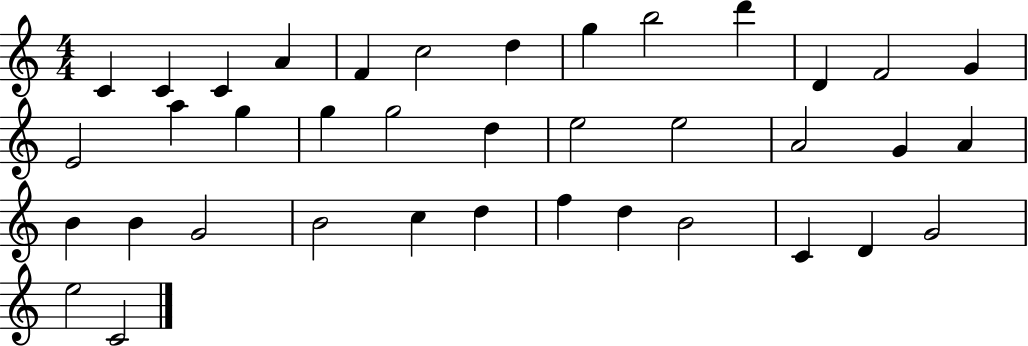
{
  \clef treble
  \numericTimeSignature
  \time 4/4
  \key c \major
  c'4 c'4 c'4 a'4 | f'4 c''2 d''4 | g''4 b''2 d'''4 | d'4 f'2 g'4 | \break e'2 a''4 g''4 | g''4 g''2 d''4 | e''2 e''2 | a'2 g'4 a'4 | \break b'4 b'4 g'2 | b'2 c''4 d''4 | f''4 d''4 b'2 | c'4 d'4 g'2 | \break e''2 c'2 | \bar "|."
}